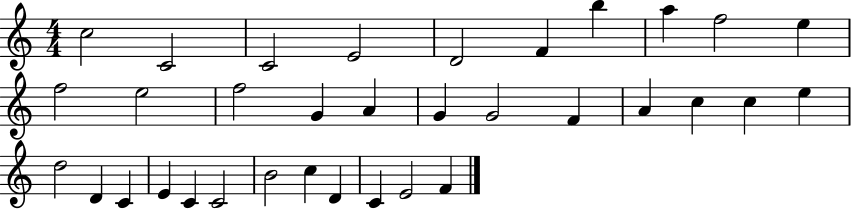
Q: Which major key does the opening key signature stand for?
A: C major